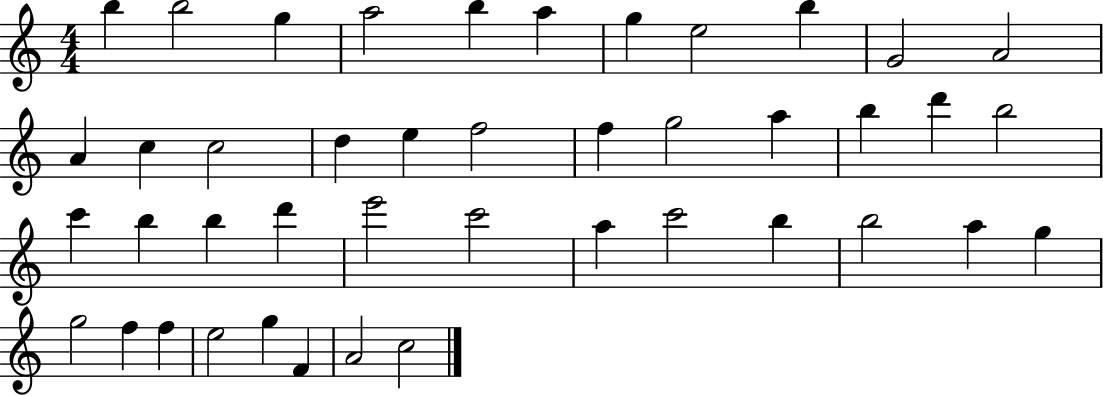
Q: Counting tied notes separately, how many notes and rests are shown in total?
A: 43